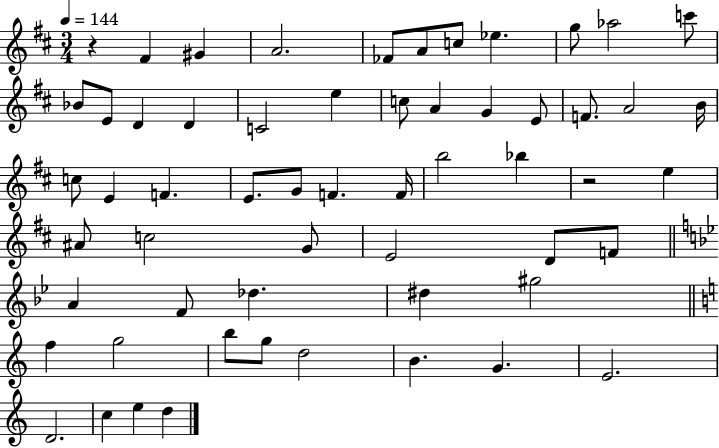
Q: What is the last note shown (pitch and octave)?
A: D5